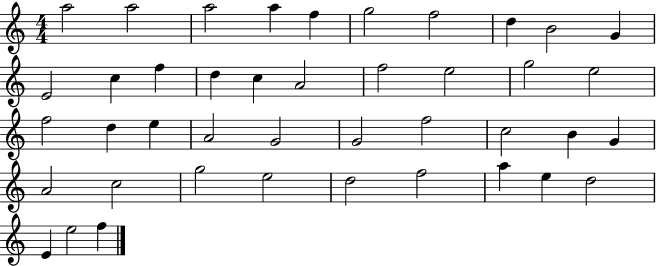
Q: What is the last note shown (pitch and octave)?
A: F5